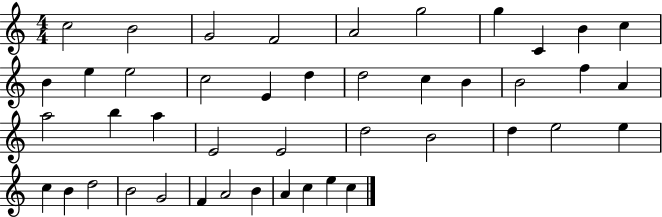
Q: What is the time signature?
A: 4/4